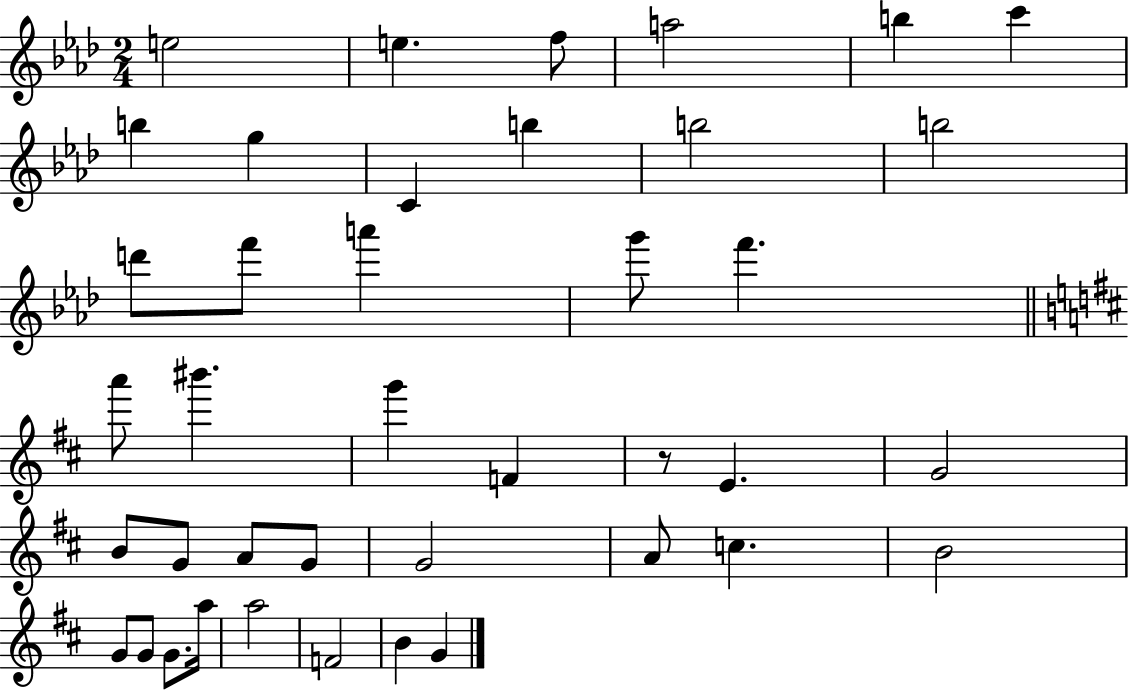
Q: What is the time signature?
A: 2/4